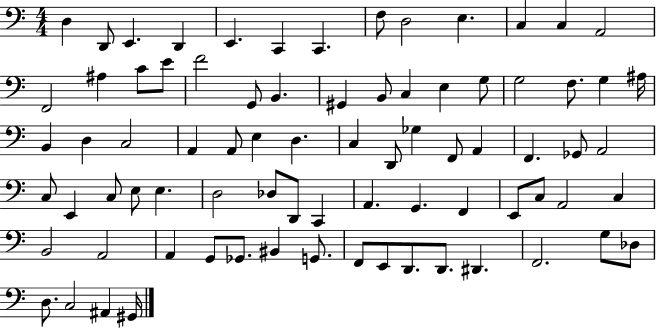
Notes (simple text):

D3/q D2/e E2/q. D2/q E2/q. C2/q C2/q. F3/e D3/h E3/q. C3/q C3/q A2/h F2/h A#3/q C4/e E4/e F4/h G2/e B2/q. G#2/q B2/e C3/q E3/q G3/e G3/h F3/e. G3/q A#3/s B2/q D3/q C3/h A2/q A2/e E3/q D3/q. C3/q D2/e Gb3/q F2/e A2/q F2/q. Gb2/e A2/h C3/e E2/q C3/e E3/e E3/q. D3/h Db3/e D2/e C2/q A2/q. G2/q. F2/q E2/e C3/e A2/h C3/q B2/h A2/h A2/q G2/e Gb2/e. B#2/q G2/e. F2/e E2/e D2/e. D2/e. D#2/q. F2/h. G3/e Db3/e D3/e. C3/h A#2/q G#2/s